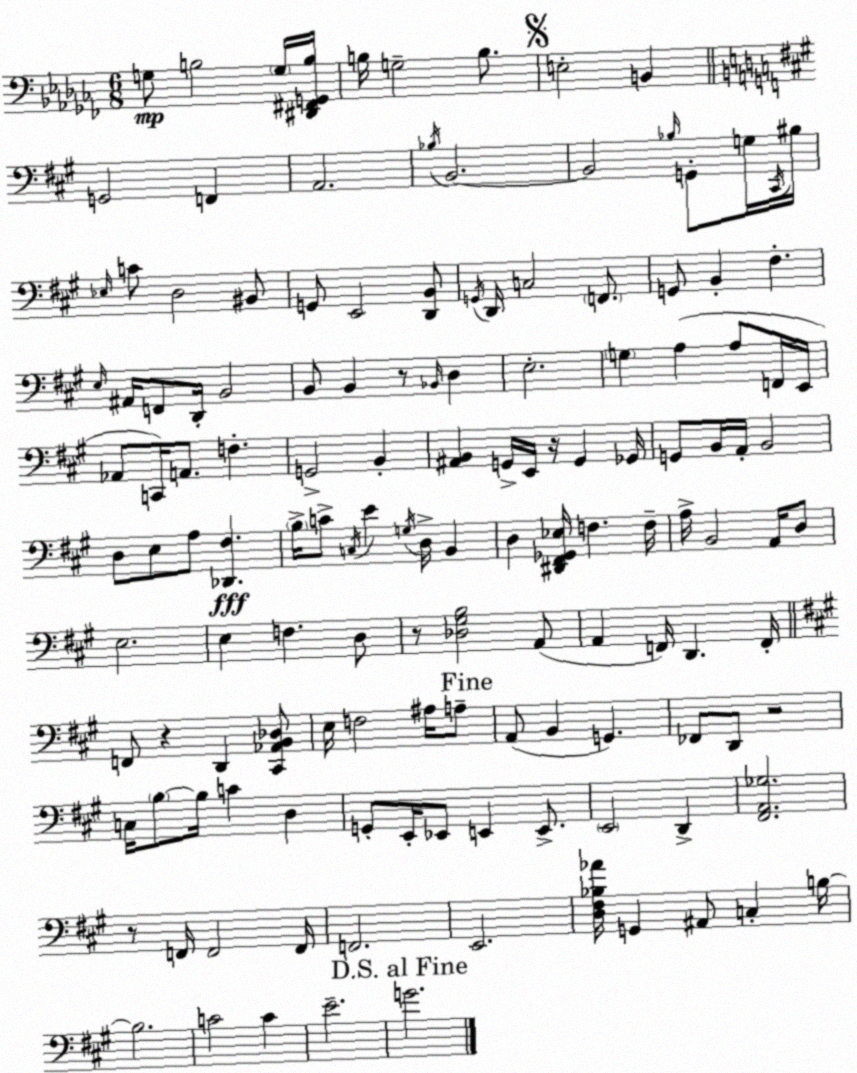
X:1
T:
M:6/8
L:1/8
K:Abm clef=bass
!mp!=G, =B,4 =G,/2 [^D,,^F,,=G,,=B,]/2 | =B,/2 !tenuto!=G,4 =B,3/2 !segno!| .=E,4 =B,,2 ||
K:A clef=bass
=G,,4 =F,,2 | A,,6 | {/_B,/2} =B,,6- | B,,4 {_B,/2} .=G,, =G,/2 {/C,,/2} ^B,/2 |
{_E,/2} =C D,4 ^B,, | =G,, E,,4 [D,,B,,] | {/=G,,/2} D,,/2 =C,4 =F,,3/2 | =G,, .B,,2 .F,3 |
{E,/2} ^A,,/2 =F,, .D,,/2 B,,4 | B,, B,,2 z {_B,,/2} D,2 | .E,6 | =G,2 (A,2 A, =F,,/2 E,,/2 |
_A,, =C,,/2) =A,,3/2 .=F,3 | !accent!=G,,4 .B,,2 | [^A,,B,,]2 !accent!=G,,/2 E,,/2 z/2 =G,,2 _G,,/2 | =G,, B,,/2 .A,,/2 B,,4 |
D, E, A, !fff![_D,,F,]3 | !accent!B,/2 !accent!=C {/=C,/2} E2 {/=G,/2} !accent!D,/2 B,,2 | D,2 [^D,,F,,_G,,_E,]/2 =F,3 !tenuto!=F,/2 | !accent!A,/2 B,,4 A,,/2 D, |
E,6 | E,2 =F,3 D, | z [_D,G,B,]4 (A,, | A,,2 =F,,/2) D,,3 .=F,,/2 ||
K:A clef=bass
=F,, z2 D,,2 [C,,_A,,B,,_D,] | E,/2 =F,4 ^A,/2 !tenuto!=A, "^Fine"| (A,, B,,2 =G,,3) | _F,, D,, z4 |
=C,/2 B,- B,/2 =C2 D,2 | .=G,, .E,,/2 _E,, =E,,2 !accent!=E,,3/2 | E,,4 !accent!D,,2 | [F,,A,,_G,]6 |
z =F,,/2 =F,,4 =F,,/2 | =F,,6 | E,,6 | [D,F,_B,_A]/2 =G,,2 ^A,, .=C,2 =B,/2- |
B,6 | =C4 =C2 | !tenuto!E6 | =G6 "^D.S. al Fine"|]